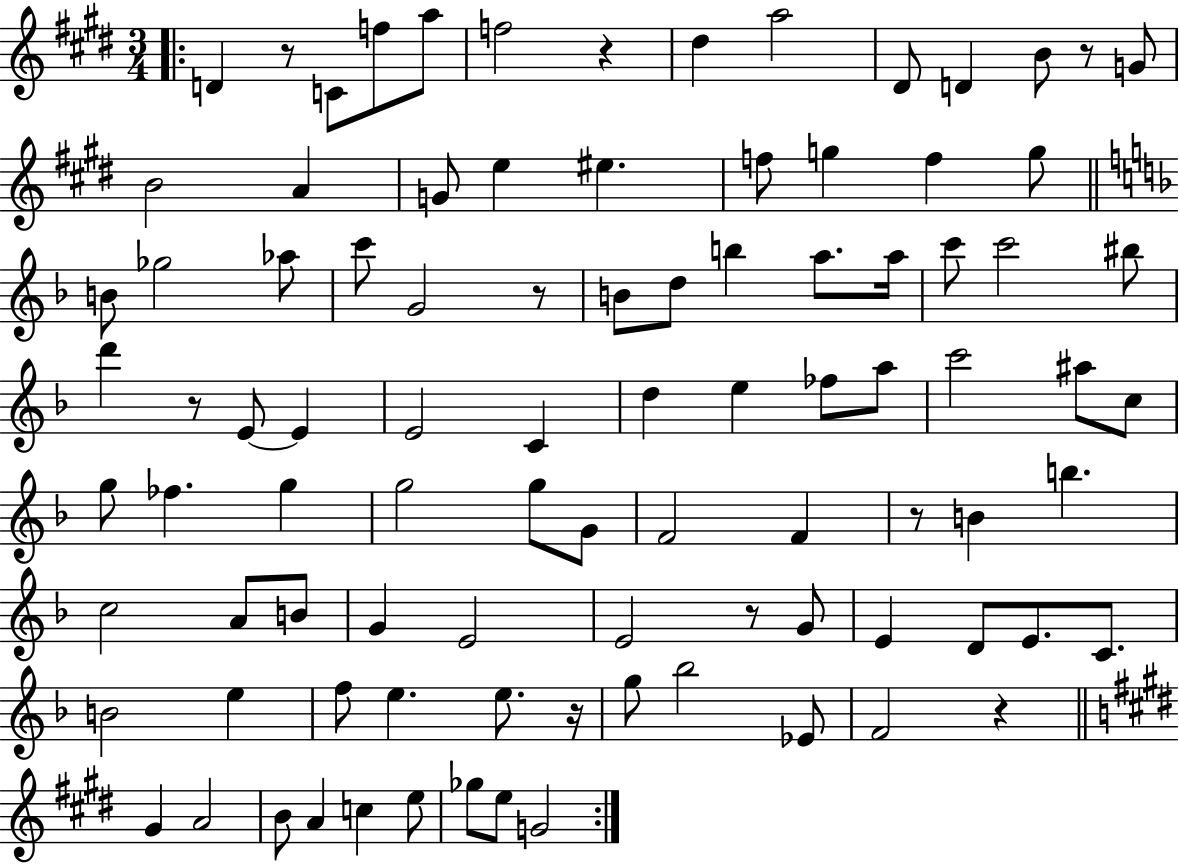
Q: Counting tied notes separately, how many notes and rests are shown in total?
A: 93